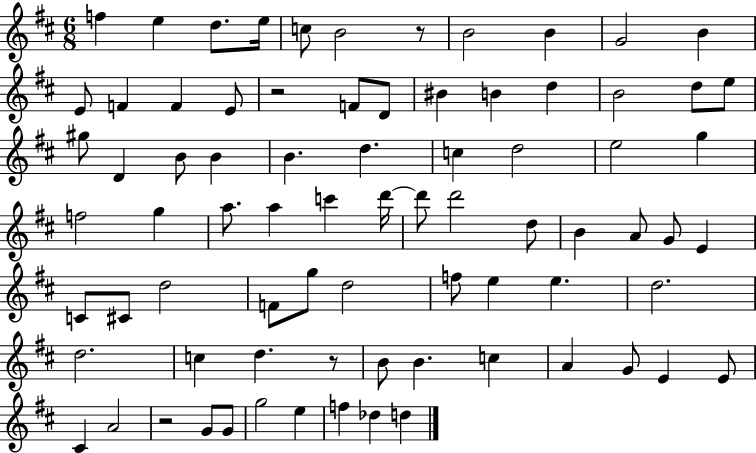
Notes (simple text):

F5/q E5/q D5/e. E5/s C5/e B4/h R/e B4/h B4/q G4/h B4/q E4/e F4/q F4/q E4/e R/h F4/e D4/e B#4/q B4/q D5/q B4/h D5/e E5/e G#5/e D4/q B4/e B4/q B4/q. D5/q. C5/q D5/h E5/h G5/q F5/h G5/q A5/e. A5/q C6/q D6/s D6/e D6/h D5/e B4/q A4/e G4/e E4/q C4/e C#4/e D5/h F4/e G5/e D5/h F5/e E5/q E5/q. D5/h. D5/h. C5/q D5/q. R/e B4/e B4/q. C5/q A4/q G4/e E4/q E4/e C#4/q A4/h R/h G4/e G4/e G5/h E5/q F5/q Db5/q D5/q